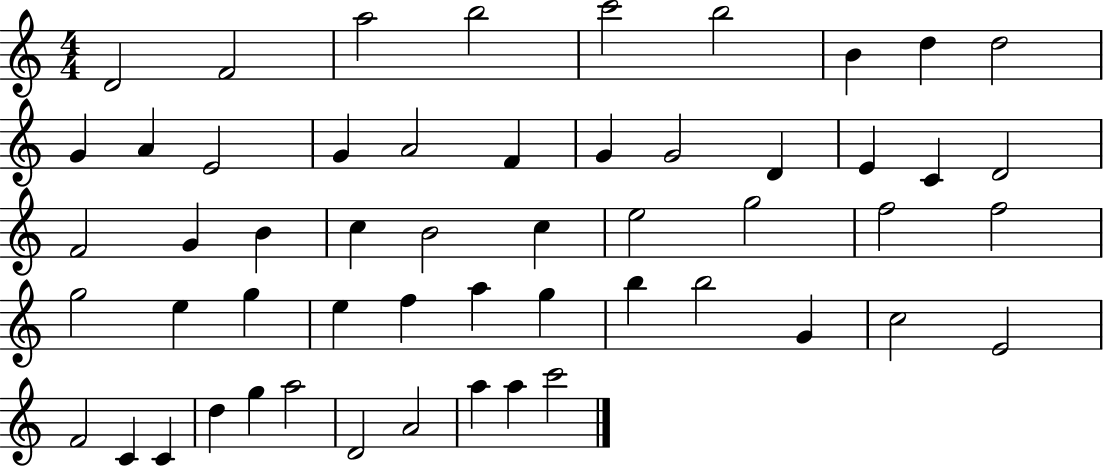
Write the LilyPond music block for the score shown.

{
  \clef treble
  \numericTimeSignature
  \time 4/4
  \key c \major
  d'2 f'2 | a''2 b''2 | c'''2 b''2 | b'4 d''4 d''2 | \break g'4 a'4 e'2 | g'4 a'2 f'4 | g'4 g'2 d'4 | e'4 c'4 d'2 | \break f'2 g'4 b'4 | c''4 b'2 c''4 | e''2 g''2 | f''2 f''2 | \break g''2 e''4 g''4 | e''4 f''4 a''4 g''4 | b''4 b''2 g'4 | c''2 e'2 | \break f'2 c'4 c'4 | d''4 g''4 a''2 | d'2 a'2 | a''4 a''4 c'''2 | \break \bar "|."
}